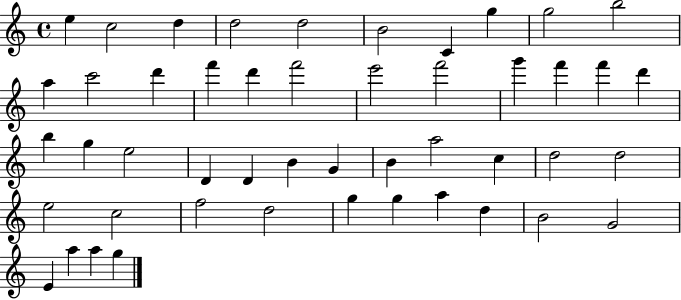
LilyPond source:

{
  \clef treble
  \time 4/4
  \defaultTimeSignature
  \key c \major
  e''4 c''2 d''4 | d''2 d''2 | b'2 c'4 g''4 | g''2 b''2 | \break a''4 c'''2 d'''4 | f'''4 d'''4 f'''2 | e'''2 f'''2 | g'''4 f'''4 f'''4 d'''4 | \break b''4 g''4 e''2 | d'4 d'4 b'4 g'4 | b'4 a''2 c''4 | d''2 d''2 | \break e''2 c''2 | f''2 d''2 | g''4 g''4 a''4 d''4 | b'2 g'2 | \break e'4 a''4 a''4 g''4 | \bar "|."
}